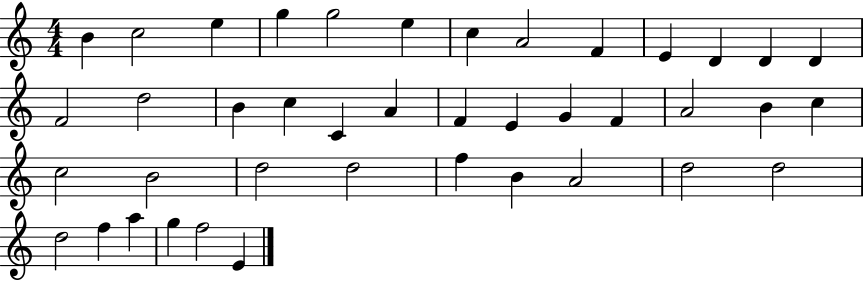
{
  \clef treble
  \numericTimeSignature
  \time 4/4
  \key c \major
  b'4 c''2 e''4 | g''4 g''2 e''4 | c''4 a'2 f'4 | e'4 d'4 d'4 d'4 | \break f'2 d''2 | b'4 c''4 c'4 a'4 | f'4 e'4 g'4 f'4 | a'2 b'4 c''4 | \break c''2 b'2 | d''2 d''2 | f''4 b'4 a'2 | d''2 d''2 | \break d''2 f''4 a''4 | g''4 f''2 e'4 | \bar "|."
}